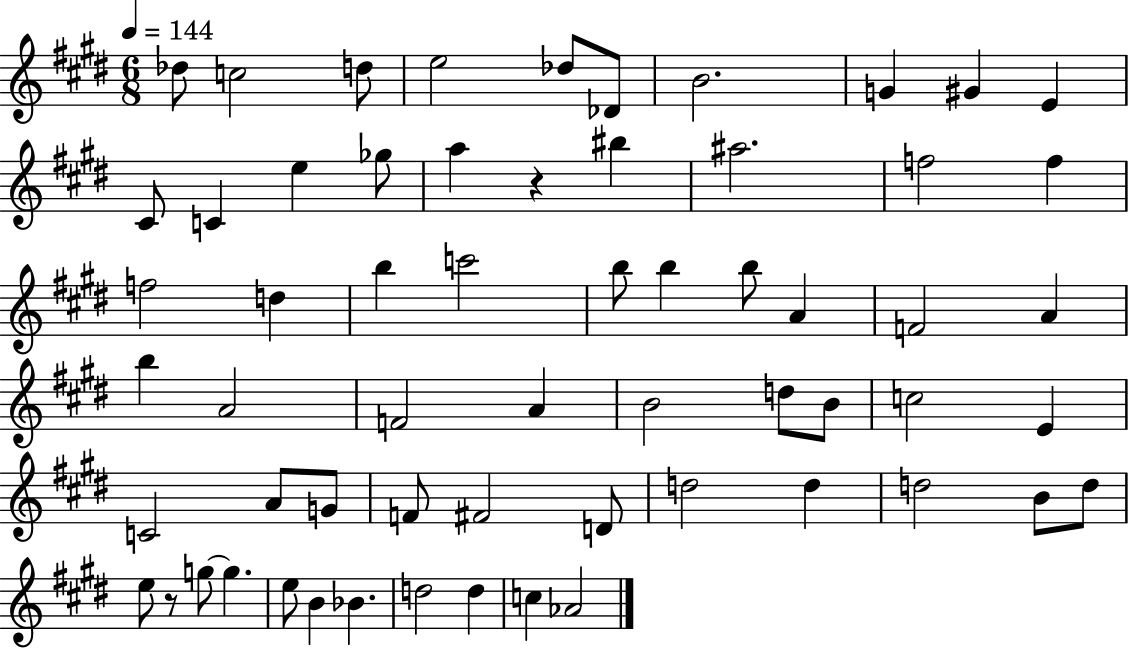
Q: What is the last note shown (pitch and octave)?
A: Ab4